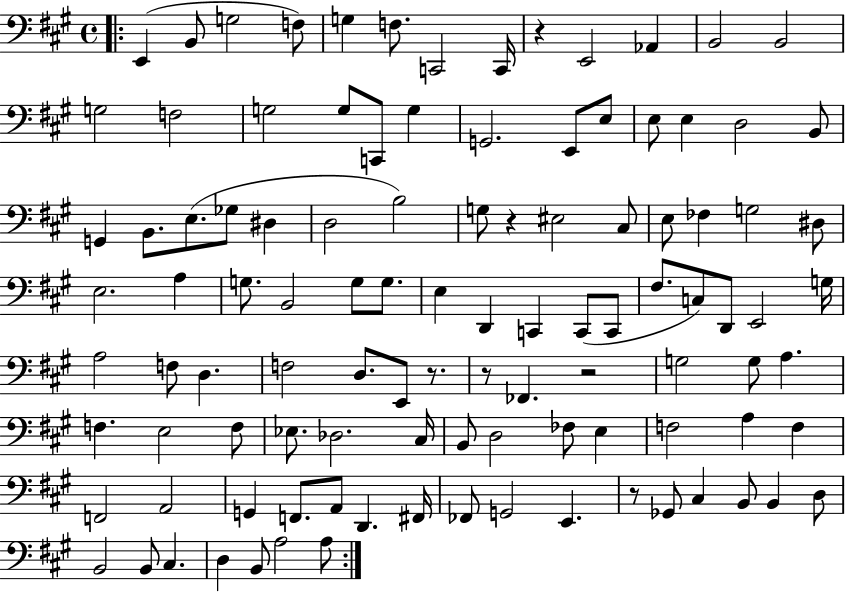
E2/q B2/e G3/h F3/e G3/q F3/e. C2/h C2/s R/q E2/h Ab2/q B2/h B2/h G3/h F3/h G3/h G3/e C2/e G3/q G2/h. E2/e E3/e E3/e E3/q D3/h B2/e G2/q B2/e. E3/e. Gb3/e D#3/q D3/h B3/h G3/e R/q E#3/h C#3/e E3/e Fb3/q G3/h D#3/e E3/h. A3/q G3/e. B2/h G3/e G3/e. E3/q D2/q C2/q C2/e C2/e F#3/e. C3/e D2/e E2/h G3/s A3/h F3/e D3/q. F3/h D3/e. E2/e R/e. R/e Fb2/q. R/h G3/h G3/e A3/q. F3/q. E3/h F3/e Eb3/e. Db3/h. C#3/s B2/e D3/h Fb3/e E3/q F3/h A3/q F3/q F2/h A2/h G2/q F2/e. A2/e D2/q. F#2/s Fb2/e G2/h E2/q. R/e Gb2/e C#3/q B2/e B2/q D3/e B2/h B2/e C#3/q. D3/q B2/e A3/h A3/e